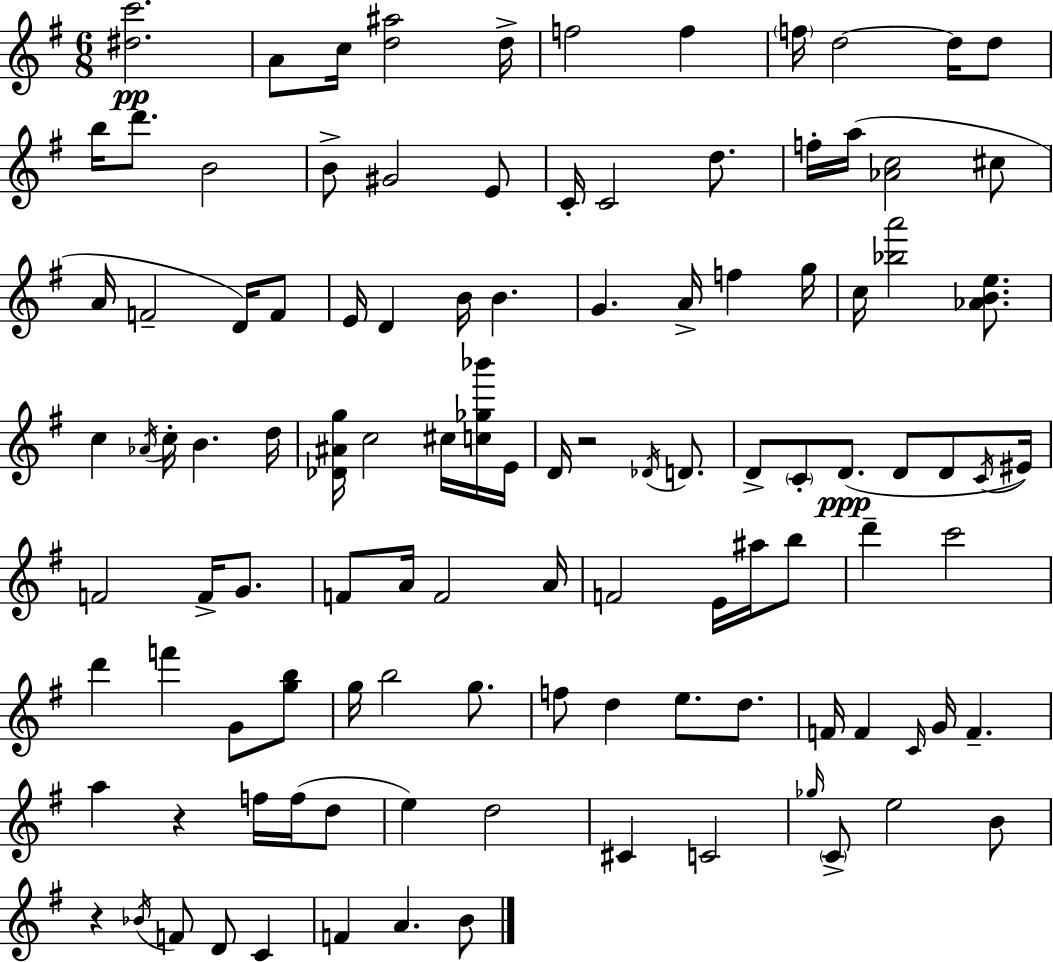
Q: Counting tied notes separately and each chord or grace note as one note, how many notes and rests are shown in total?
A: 110